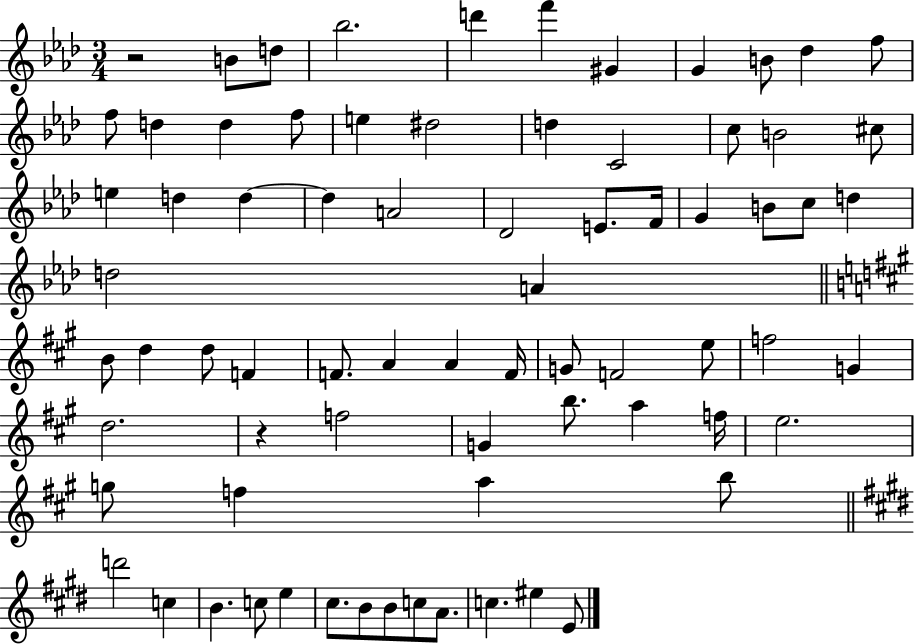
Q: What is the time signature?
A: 3/4